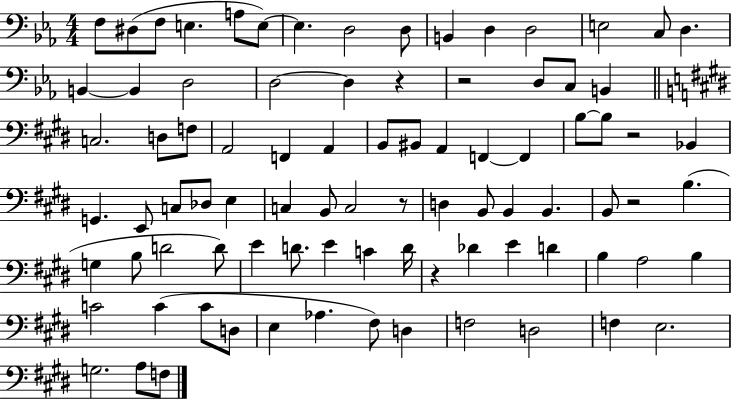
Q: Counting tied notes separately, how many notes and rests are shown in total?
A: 87